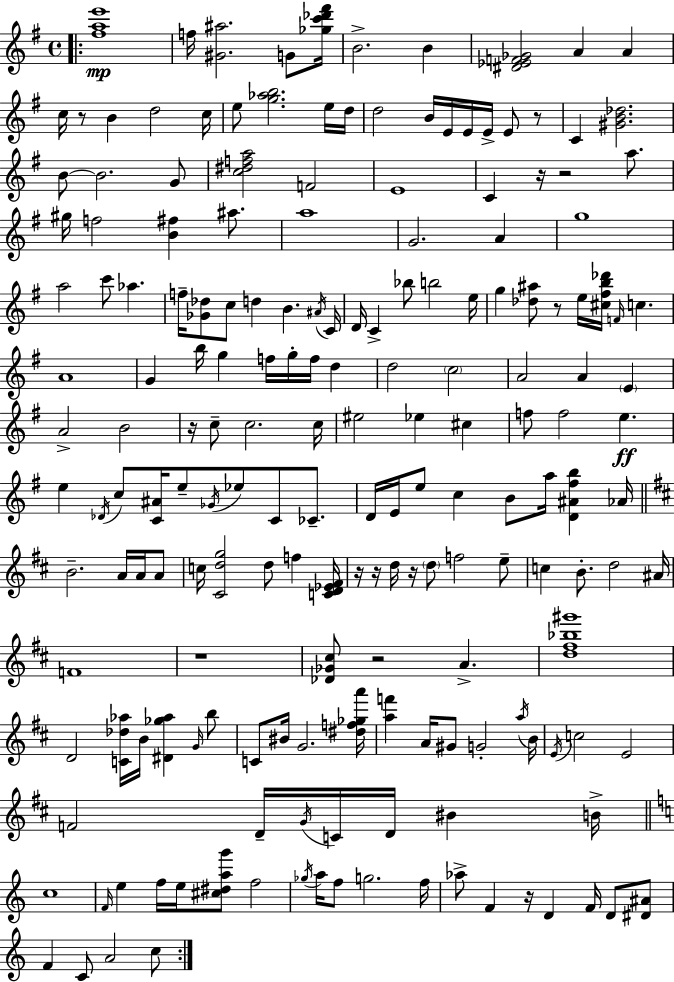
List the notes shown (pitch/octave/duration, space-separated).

[F#5,A5,E6]/w F5/s [G#4,A#5]/h. G4/e [Gb5,C6,Db6,F#6]/s B4/h. B4/q [D#4,Eb4,F4,Gb4]/h A4/q A4/q C5/s R/e B4/q D5/h C5/s E5/e [G5,Ab5,B5]/h. E5/s D5/s D5/h B4/s E4/s E4/s E4/s E4/e R/e C4/q [G#4,B4,Db5]/h. B4/e B4/h. G4/e [C5,D#5,F5,A5]/h F4/h E4/w C4/q R/s R/h A5/e. G#5/s F5/h [B4,F#5]/q A#5/e. A5/w G4/h. A4/q G5/w A5/h C6/e Ab5/q. F5/s [Gb4,Db5]/e C5/e D5/q B4/q. {A#4/s} C4/s D4/s C4/q Bb5/e B5/h E5/s G5/q [Db5,A#5]/e R/e E5/s [C#5,F#5,B5,Db6]/s {F4/s} C5/q. A4/w G4/q B5/s G5/q F5/s G5/s F5/s D5/q D5/h C5/h A4/h A4/q E4/q A4/h B4/h R/s C5/e C5/h. C5/s E#5/h Eb5/q C#5/q F5/e F5/h E5/q. E5/q {Db4/s} C5/e [C4,A#4]/s E5/e {Gb4/s} Eb5/e C4/e Cb4/e. D4/s E4/s E5/e C5/q B4/e A5/s [D4,A#4,F#5,B5]/q Ab4/s B4/h. A4/s A4/s A4/e C5/s [C#4,D5,G5]/h D5/e F5/q [C4,D4,Eb4,F#4]/s R/s R/s D5/s R/s D5/e F5/h E5/e C5/q B4/e. D5/h A#4/s F4/w R/w [Db4,Gb4,C#5]/e R/h A4/q. [D5,F#5,Bb5,G#6]/w D4/h [C4,Db5,Ab5]/s B4/s [D#4,Gb5,Ab5]/q {G4/s} B5/e C4/e B#4/s G4/h. [D#5,F5,Gb5,A6]/s [A5,F6]/q A4/s G#4/e G4/h {A5/s} B4/s {E4/s} C5/h E4/h F4/h D4/s {G4/s} C4/s D4/s B#4/q B4/s C5/w {F4/s} E5/q F5/s E5/s [C#5,D#5,A5,G6]/e F5/h {Gb5/s} A5/s F5/e G5/h. F5/s Ab5/e F4/q R/s D4/q F4/s D4/e [D#4,A#4]/e F4/q C4/e A4/h C5/e